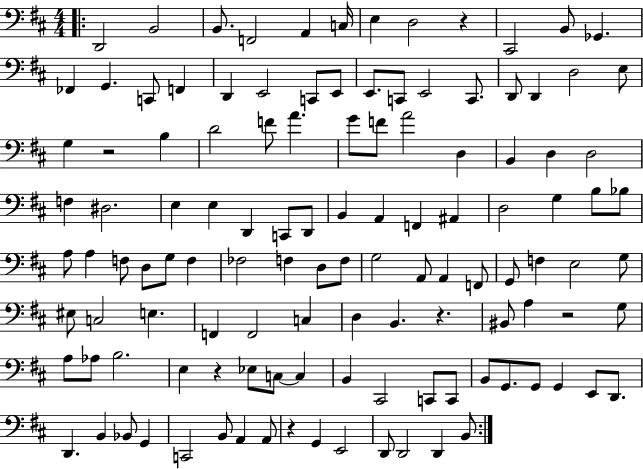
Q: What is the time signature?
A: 4/4